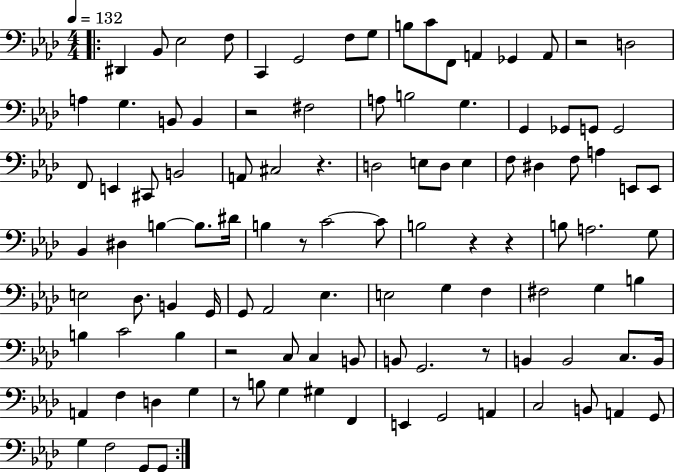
{
  \clef bass
  \numericTimeSignature
  \time 4/4
  \key aes \major
  \tempo 4 = 132
  \repeat volta 2 { \bar ".|:" dis,4 bes,8 ees2 f8 | c,4 g,2 f8 g8 | b8 c'8 f,8 a,4 ges,4 a,8 | r2 d2 | \break a4 g4. b,8 b,4 | r2 fis2 | a8 b2 g4. | g,4 ges,8 g,8 g,2 | \break f,8 e,4 cis,8 b,2 | a,8 cis2 r4. | d2 e8 d8 e4 | f8 dis4 f8 a4 e,8 e,8 | \break bes,4 dis4 b4~ b8. dis'16 | b4 r8 c'2~ c'8 | b2 r4 r4 | b8 a2. g8 | \break e2 des8. b,4 g,16 | g,8 aes,2 ees4. | e2 g4 f4 | fis2 g4 b4 | \break b4 c'2 b4 | r2 c8 c4 b,8 | b,8 g,2. r8 | b,4 b,2 c8. b,16 | \break a,4 f4 d4 g4 | r8 b8 g4 gis4 f,4 | e,4 g,2 a,4 | c2 b,8 a,4 g,8 | \break g4 f2 g,8 g,8 | }
}